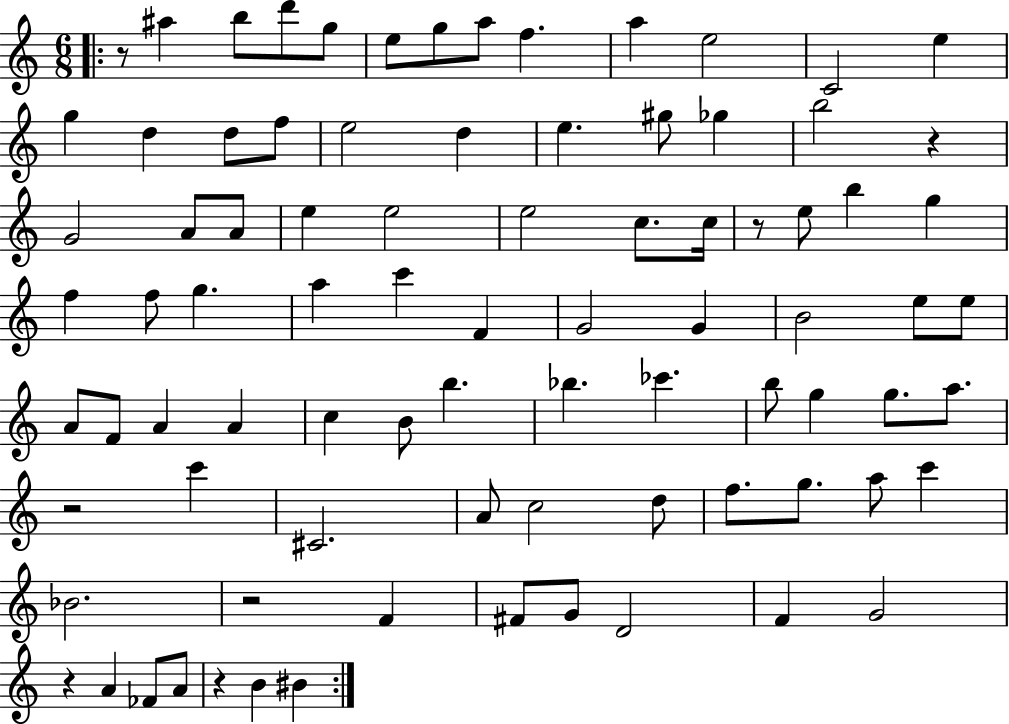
{
  \clef treble
  \numericTimeSignature
  \time 6/8
  \key c \major
  \repeat volta 2 { \bar ".|:" r8 ais''4 b''8 d'''8 g''8 | e''8 g''8 a''8 f''4. | a''4 e''2 | c'2 e''4 | \break g''4 d''4 d''8 f''8 | e''2 d''4 | e''4. gis''8 ges''4 | b''2 r4 | \break g'2 a'8 a'8 | e''4 e''2 | e''2 c''8. c''16 | r8 e''8 b''4 g''4 | \break f''4 f''8 g''4. | a''4 c'''4 f'4 | g'2 g'4 | b'2 e''8 e''8 | \break a'8 f'8 a'4 a'4 | c''4 b'8 b''4. | bes''4. ces'''4. | b''8 g''4 g''8. a''8. | \break r2 c'''4 | cis'2. | a'8 c''2 d''8 | f''8. g''8. a''8 c'''4 | \break bes'2. | r2 f'4 | fis'8 g'8 d'2 | f'4 g'2 | \break r4 a'4 fes'8 a'8 | r4 b'4 bis'4 | }
}